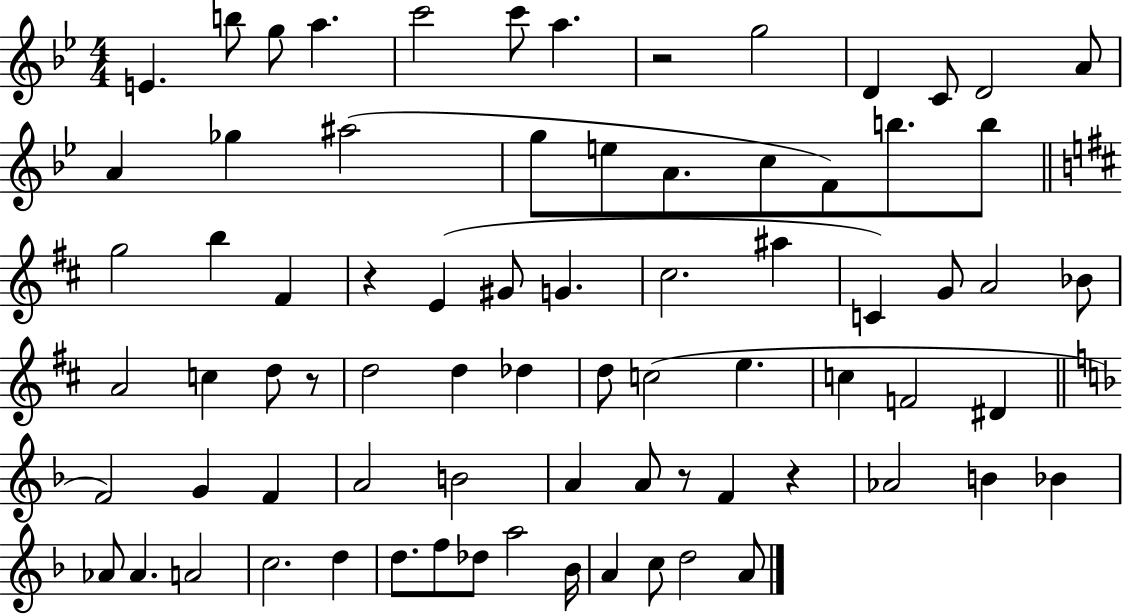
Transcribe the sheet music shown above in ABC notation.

X:1
T:
M:4/4
L:1/8
K:Bb
=E3 =b g a3 | c'4 c' a3 | z4 g4 | D2 C D4 A |
A2 _g2 (^a4 | g =e A3/2 c F) =b3/2 =b ||
K:Bm
g4 b2 F2 | z2 (E2 ^G =G3 | c6 ^a2 | =C2) G A4 _B |
A4 =c2 d z | d4 d2 _d2 | d (=c4 e3 | =c2 =F4 ^D2 ||
K:F
F4) G2 F2 | A4 =B4 | A2 A z F2 z2 | _A4 =B2 _B2 |
_A _A3 =A4 | c6 d2 | d3/2 f _d a4 B/2 | A2 c d4 A |]